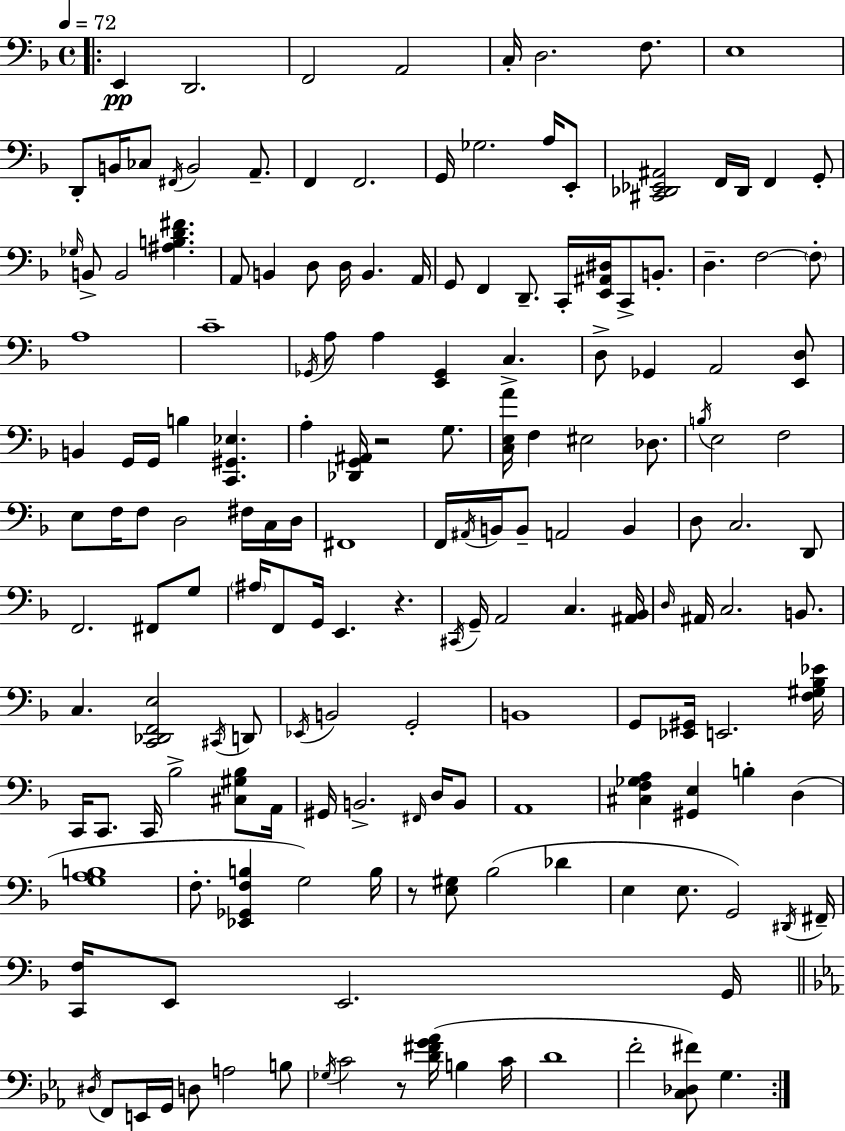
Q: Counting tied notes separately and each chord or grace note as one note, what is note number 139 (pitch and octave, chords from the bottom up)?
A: Bb3